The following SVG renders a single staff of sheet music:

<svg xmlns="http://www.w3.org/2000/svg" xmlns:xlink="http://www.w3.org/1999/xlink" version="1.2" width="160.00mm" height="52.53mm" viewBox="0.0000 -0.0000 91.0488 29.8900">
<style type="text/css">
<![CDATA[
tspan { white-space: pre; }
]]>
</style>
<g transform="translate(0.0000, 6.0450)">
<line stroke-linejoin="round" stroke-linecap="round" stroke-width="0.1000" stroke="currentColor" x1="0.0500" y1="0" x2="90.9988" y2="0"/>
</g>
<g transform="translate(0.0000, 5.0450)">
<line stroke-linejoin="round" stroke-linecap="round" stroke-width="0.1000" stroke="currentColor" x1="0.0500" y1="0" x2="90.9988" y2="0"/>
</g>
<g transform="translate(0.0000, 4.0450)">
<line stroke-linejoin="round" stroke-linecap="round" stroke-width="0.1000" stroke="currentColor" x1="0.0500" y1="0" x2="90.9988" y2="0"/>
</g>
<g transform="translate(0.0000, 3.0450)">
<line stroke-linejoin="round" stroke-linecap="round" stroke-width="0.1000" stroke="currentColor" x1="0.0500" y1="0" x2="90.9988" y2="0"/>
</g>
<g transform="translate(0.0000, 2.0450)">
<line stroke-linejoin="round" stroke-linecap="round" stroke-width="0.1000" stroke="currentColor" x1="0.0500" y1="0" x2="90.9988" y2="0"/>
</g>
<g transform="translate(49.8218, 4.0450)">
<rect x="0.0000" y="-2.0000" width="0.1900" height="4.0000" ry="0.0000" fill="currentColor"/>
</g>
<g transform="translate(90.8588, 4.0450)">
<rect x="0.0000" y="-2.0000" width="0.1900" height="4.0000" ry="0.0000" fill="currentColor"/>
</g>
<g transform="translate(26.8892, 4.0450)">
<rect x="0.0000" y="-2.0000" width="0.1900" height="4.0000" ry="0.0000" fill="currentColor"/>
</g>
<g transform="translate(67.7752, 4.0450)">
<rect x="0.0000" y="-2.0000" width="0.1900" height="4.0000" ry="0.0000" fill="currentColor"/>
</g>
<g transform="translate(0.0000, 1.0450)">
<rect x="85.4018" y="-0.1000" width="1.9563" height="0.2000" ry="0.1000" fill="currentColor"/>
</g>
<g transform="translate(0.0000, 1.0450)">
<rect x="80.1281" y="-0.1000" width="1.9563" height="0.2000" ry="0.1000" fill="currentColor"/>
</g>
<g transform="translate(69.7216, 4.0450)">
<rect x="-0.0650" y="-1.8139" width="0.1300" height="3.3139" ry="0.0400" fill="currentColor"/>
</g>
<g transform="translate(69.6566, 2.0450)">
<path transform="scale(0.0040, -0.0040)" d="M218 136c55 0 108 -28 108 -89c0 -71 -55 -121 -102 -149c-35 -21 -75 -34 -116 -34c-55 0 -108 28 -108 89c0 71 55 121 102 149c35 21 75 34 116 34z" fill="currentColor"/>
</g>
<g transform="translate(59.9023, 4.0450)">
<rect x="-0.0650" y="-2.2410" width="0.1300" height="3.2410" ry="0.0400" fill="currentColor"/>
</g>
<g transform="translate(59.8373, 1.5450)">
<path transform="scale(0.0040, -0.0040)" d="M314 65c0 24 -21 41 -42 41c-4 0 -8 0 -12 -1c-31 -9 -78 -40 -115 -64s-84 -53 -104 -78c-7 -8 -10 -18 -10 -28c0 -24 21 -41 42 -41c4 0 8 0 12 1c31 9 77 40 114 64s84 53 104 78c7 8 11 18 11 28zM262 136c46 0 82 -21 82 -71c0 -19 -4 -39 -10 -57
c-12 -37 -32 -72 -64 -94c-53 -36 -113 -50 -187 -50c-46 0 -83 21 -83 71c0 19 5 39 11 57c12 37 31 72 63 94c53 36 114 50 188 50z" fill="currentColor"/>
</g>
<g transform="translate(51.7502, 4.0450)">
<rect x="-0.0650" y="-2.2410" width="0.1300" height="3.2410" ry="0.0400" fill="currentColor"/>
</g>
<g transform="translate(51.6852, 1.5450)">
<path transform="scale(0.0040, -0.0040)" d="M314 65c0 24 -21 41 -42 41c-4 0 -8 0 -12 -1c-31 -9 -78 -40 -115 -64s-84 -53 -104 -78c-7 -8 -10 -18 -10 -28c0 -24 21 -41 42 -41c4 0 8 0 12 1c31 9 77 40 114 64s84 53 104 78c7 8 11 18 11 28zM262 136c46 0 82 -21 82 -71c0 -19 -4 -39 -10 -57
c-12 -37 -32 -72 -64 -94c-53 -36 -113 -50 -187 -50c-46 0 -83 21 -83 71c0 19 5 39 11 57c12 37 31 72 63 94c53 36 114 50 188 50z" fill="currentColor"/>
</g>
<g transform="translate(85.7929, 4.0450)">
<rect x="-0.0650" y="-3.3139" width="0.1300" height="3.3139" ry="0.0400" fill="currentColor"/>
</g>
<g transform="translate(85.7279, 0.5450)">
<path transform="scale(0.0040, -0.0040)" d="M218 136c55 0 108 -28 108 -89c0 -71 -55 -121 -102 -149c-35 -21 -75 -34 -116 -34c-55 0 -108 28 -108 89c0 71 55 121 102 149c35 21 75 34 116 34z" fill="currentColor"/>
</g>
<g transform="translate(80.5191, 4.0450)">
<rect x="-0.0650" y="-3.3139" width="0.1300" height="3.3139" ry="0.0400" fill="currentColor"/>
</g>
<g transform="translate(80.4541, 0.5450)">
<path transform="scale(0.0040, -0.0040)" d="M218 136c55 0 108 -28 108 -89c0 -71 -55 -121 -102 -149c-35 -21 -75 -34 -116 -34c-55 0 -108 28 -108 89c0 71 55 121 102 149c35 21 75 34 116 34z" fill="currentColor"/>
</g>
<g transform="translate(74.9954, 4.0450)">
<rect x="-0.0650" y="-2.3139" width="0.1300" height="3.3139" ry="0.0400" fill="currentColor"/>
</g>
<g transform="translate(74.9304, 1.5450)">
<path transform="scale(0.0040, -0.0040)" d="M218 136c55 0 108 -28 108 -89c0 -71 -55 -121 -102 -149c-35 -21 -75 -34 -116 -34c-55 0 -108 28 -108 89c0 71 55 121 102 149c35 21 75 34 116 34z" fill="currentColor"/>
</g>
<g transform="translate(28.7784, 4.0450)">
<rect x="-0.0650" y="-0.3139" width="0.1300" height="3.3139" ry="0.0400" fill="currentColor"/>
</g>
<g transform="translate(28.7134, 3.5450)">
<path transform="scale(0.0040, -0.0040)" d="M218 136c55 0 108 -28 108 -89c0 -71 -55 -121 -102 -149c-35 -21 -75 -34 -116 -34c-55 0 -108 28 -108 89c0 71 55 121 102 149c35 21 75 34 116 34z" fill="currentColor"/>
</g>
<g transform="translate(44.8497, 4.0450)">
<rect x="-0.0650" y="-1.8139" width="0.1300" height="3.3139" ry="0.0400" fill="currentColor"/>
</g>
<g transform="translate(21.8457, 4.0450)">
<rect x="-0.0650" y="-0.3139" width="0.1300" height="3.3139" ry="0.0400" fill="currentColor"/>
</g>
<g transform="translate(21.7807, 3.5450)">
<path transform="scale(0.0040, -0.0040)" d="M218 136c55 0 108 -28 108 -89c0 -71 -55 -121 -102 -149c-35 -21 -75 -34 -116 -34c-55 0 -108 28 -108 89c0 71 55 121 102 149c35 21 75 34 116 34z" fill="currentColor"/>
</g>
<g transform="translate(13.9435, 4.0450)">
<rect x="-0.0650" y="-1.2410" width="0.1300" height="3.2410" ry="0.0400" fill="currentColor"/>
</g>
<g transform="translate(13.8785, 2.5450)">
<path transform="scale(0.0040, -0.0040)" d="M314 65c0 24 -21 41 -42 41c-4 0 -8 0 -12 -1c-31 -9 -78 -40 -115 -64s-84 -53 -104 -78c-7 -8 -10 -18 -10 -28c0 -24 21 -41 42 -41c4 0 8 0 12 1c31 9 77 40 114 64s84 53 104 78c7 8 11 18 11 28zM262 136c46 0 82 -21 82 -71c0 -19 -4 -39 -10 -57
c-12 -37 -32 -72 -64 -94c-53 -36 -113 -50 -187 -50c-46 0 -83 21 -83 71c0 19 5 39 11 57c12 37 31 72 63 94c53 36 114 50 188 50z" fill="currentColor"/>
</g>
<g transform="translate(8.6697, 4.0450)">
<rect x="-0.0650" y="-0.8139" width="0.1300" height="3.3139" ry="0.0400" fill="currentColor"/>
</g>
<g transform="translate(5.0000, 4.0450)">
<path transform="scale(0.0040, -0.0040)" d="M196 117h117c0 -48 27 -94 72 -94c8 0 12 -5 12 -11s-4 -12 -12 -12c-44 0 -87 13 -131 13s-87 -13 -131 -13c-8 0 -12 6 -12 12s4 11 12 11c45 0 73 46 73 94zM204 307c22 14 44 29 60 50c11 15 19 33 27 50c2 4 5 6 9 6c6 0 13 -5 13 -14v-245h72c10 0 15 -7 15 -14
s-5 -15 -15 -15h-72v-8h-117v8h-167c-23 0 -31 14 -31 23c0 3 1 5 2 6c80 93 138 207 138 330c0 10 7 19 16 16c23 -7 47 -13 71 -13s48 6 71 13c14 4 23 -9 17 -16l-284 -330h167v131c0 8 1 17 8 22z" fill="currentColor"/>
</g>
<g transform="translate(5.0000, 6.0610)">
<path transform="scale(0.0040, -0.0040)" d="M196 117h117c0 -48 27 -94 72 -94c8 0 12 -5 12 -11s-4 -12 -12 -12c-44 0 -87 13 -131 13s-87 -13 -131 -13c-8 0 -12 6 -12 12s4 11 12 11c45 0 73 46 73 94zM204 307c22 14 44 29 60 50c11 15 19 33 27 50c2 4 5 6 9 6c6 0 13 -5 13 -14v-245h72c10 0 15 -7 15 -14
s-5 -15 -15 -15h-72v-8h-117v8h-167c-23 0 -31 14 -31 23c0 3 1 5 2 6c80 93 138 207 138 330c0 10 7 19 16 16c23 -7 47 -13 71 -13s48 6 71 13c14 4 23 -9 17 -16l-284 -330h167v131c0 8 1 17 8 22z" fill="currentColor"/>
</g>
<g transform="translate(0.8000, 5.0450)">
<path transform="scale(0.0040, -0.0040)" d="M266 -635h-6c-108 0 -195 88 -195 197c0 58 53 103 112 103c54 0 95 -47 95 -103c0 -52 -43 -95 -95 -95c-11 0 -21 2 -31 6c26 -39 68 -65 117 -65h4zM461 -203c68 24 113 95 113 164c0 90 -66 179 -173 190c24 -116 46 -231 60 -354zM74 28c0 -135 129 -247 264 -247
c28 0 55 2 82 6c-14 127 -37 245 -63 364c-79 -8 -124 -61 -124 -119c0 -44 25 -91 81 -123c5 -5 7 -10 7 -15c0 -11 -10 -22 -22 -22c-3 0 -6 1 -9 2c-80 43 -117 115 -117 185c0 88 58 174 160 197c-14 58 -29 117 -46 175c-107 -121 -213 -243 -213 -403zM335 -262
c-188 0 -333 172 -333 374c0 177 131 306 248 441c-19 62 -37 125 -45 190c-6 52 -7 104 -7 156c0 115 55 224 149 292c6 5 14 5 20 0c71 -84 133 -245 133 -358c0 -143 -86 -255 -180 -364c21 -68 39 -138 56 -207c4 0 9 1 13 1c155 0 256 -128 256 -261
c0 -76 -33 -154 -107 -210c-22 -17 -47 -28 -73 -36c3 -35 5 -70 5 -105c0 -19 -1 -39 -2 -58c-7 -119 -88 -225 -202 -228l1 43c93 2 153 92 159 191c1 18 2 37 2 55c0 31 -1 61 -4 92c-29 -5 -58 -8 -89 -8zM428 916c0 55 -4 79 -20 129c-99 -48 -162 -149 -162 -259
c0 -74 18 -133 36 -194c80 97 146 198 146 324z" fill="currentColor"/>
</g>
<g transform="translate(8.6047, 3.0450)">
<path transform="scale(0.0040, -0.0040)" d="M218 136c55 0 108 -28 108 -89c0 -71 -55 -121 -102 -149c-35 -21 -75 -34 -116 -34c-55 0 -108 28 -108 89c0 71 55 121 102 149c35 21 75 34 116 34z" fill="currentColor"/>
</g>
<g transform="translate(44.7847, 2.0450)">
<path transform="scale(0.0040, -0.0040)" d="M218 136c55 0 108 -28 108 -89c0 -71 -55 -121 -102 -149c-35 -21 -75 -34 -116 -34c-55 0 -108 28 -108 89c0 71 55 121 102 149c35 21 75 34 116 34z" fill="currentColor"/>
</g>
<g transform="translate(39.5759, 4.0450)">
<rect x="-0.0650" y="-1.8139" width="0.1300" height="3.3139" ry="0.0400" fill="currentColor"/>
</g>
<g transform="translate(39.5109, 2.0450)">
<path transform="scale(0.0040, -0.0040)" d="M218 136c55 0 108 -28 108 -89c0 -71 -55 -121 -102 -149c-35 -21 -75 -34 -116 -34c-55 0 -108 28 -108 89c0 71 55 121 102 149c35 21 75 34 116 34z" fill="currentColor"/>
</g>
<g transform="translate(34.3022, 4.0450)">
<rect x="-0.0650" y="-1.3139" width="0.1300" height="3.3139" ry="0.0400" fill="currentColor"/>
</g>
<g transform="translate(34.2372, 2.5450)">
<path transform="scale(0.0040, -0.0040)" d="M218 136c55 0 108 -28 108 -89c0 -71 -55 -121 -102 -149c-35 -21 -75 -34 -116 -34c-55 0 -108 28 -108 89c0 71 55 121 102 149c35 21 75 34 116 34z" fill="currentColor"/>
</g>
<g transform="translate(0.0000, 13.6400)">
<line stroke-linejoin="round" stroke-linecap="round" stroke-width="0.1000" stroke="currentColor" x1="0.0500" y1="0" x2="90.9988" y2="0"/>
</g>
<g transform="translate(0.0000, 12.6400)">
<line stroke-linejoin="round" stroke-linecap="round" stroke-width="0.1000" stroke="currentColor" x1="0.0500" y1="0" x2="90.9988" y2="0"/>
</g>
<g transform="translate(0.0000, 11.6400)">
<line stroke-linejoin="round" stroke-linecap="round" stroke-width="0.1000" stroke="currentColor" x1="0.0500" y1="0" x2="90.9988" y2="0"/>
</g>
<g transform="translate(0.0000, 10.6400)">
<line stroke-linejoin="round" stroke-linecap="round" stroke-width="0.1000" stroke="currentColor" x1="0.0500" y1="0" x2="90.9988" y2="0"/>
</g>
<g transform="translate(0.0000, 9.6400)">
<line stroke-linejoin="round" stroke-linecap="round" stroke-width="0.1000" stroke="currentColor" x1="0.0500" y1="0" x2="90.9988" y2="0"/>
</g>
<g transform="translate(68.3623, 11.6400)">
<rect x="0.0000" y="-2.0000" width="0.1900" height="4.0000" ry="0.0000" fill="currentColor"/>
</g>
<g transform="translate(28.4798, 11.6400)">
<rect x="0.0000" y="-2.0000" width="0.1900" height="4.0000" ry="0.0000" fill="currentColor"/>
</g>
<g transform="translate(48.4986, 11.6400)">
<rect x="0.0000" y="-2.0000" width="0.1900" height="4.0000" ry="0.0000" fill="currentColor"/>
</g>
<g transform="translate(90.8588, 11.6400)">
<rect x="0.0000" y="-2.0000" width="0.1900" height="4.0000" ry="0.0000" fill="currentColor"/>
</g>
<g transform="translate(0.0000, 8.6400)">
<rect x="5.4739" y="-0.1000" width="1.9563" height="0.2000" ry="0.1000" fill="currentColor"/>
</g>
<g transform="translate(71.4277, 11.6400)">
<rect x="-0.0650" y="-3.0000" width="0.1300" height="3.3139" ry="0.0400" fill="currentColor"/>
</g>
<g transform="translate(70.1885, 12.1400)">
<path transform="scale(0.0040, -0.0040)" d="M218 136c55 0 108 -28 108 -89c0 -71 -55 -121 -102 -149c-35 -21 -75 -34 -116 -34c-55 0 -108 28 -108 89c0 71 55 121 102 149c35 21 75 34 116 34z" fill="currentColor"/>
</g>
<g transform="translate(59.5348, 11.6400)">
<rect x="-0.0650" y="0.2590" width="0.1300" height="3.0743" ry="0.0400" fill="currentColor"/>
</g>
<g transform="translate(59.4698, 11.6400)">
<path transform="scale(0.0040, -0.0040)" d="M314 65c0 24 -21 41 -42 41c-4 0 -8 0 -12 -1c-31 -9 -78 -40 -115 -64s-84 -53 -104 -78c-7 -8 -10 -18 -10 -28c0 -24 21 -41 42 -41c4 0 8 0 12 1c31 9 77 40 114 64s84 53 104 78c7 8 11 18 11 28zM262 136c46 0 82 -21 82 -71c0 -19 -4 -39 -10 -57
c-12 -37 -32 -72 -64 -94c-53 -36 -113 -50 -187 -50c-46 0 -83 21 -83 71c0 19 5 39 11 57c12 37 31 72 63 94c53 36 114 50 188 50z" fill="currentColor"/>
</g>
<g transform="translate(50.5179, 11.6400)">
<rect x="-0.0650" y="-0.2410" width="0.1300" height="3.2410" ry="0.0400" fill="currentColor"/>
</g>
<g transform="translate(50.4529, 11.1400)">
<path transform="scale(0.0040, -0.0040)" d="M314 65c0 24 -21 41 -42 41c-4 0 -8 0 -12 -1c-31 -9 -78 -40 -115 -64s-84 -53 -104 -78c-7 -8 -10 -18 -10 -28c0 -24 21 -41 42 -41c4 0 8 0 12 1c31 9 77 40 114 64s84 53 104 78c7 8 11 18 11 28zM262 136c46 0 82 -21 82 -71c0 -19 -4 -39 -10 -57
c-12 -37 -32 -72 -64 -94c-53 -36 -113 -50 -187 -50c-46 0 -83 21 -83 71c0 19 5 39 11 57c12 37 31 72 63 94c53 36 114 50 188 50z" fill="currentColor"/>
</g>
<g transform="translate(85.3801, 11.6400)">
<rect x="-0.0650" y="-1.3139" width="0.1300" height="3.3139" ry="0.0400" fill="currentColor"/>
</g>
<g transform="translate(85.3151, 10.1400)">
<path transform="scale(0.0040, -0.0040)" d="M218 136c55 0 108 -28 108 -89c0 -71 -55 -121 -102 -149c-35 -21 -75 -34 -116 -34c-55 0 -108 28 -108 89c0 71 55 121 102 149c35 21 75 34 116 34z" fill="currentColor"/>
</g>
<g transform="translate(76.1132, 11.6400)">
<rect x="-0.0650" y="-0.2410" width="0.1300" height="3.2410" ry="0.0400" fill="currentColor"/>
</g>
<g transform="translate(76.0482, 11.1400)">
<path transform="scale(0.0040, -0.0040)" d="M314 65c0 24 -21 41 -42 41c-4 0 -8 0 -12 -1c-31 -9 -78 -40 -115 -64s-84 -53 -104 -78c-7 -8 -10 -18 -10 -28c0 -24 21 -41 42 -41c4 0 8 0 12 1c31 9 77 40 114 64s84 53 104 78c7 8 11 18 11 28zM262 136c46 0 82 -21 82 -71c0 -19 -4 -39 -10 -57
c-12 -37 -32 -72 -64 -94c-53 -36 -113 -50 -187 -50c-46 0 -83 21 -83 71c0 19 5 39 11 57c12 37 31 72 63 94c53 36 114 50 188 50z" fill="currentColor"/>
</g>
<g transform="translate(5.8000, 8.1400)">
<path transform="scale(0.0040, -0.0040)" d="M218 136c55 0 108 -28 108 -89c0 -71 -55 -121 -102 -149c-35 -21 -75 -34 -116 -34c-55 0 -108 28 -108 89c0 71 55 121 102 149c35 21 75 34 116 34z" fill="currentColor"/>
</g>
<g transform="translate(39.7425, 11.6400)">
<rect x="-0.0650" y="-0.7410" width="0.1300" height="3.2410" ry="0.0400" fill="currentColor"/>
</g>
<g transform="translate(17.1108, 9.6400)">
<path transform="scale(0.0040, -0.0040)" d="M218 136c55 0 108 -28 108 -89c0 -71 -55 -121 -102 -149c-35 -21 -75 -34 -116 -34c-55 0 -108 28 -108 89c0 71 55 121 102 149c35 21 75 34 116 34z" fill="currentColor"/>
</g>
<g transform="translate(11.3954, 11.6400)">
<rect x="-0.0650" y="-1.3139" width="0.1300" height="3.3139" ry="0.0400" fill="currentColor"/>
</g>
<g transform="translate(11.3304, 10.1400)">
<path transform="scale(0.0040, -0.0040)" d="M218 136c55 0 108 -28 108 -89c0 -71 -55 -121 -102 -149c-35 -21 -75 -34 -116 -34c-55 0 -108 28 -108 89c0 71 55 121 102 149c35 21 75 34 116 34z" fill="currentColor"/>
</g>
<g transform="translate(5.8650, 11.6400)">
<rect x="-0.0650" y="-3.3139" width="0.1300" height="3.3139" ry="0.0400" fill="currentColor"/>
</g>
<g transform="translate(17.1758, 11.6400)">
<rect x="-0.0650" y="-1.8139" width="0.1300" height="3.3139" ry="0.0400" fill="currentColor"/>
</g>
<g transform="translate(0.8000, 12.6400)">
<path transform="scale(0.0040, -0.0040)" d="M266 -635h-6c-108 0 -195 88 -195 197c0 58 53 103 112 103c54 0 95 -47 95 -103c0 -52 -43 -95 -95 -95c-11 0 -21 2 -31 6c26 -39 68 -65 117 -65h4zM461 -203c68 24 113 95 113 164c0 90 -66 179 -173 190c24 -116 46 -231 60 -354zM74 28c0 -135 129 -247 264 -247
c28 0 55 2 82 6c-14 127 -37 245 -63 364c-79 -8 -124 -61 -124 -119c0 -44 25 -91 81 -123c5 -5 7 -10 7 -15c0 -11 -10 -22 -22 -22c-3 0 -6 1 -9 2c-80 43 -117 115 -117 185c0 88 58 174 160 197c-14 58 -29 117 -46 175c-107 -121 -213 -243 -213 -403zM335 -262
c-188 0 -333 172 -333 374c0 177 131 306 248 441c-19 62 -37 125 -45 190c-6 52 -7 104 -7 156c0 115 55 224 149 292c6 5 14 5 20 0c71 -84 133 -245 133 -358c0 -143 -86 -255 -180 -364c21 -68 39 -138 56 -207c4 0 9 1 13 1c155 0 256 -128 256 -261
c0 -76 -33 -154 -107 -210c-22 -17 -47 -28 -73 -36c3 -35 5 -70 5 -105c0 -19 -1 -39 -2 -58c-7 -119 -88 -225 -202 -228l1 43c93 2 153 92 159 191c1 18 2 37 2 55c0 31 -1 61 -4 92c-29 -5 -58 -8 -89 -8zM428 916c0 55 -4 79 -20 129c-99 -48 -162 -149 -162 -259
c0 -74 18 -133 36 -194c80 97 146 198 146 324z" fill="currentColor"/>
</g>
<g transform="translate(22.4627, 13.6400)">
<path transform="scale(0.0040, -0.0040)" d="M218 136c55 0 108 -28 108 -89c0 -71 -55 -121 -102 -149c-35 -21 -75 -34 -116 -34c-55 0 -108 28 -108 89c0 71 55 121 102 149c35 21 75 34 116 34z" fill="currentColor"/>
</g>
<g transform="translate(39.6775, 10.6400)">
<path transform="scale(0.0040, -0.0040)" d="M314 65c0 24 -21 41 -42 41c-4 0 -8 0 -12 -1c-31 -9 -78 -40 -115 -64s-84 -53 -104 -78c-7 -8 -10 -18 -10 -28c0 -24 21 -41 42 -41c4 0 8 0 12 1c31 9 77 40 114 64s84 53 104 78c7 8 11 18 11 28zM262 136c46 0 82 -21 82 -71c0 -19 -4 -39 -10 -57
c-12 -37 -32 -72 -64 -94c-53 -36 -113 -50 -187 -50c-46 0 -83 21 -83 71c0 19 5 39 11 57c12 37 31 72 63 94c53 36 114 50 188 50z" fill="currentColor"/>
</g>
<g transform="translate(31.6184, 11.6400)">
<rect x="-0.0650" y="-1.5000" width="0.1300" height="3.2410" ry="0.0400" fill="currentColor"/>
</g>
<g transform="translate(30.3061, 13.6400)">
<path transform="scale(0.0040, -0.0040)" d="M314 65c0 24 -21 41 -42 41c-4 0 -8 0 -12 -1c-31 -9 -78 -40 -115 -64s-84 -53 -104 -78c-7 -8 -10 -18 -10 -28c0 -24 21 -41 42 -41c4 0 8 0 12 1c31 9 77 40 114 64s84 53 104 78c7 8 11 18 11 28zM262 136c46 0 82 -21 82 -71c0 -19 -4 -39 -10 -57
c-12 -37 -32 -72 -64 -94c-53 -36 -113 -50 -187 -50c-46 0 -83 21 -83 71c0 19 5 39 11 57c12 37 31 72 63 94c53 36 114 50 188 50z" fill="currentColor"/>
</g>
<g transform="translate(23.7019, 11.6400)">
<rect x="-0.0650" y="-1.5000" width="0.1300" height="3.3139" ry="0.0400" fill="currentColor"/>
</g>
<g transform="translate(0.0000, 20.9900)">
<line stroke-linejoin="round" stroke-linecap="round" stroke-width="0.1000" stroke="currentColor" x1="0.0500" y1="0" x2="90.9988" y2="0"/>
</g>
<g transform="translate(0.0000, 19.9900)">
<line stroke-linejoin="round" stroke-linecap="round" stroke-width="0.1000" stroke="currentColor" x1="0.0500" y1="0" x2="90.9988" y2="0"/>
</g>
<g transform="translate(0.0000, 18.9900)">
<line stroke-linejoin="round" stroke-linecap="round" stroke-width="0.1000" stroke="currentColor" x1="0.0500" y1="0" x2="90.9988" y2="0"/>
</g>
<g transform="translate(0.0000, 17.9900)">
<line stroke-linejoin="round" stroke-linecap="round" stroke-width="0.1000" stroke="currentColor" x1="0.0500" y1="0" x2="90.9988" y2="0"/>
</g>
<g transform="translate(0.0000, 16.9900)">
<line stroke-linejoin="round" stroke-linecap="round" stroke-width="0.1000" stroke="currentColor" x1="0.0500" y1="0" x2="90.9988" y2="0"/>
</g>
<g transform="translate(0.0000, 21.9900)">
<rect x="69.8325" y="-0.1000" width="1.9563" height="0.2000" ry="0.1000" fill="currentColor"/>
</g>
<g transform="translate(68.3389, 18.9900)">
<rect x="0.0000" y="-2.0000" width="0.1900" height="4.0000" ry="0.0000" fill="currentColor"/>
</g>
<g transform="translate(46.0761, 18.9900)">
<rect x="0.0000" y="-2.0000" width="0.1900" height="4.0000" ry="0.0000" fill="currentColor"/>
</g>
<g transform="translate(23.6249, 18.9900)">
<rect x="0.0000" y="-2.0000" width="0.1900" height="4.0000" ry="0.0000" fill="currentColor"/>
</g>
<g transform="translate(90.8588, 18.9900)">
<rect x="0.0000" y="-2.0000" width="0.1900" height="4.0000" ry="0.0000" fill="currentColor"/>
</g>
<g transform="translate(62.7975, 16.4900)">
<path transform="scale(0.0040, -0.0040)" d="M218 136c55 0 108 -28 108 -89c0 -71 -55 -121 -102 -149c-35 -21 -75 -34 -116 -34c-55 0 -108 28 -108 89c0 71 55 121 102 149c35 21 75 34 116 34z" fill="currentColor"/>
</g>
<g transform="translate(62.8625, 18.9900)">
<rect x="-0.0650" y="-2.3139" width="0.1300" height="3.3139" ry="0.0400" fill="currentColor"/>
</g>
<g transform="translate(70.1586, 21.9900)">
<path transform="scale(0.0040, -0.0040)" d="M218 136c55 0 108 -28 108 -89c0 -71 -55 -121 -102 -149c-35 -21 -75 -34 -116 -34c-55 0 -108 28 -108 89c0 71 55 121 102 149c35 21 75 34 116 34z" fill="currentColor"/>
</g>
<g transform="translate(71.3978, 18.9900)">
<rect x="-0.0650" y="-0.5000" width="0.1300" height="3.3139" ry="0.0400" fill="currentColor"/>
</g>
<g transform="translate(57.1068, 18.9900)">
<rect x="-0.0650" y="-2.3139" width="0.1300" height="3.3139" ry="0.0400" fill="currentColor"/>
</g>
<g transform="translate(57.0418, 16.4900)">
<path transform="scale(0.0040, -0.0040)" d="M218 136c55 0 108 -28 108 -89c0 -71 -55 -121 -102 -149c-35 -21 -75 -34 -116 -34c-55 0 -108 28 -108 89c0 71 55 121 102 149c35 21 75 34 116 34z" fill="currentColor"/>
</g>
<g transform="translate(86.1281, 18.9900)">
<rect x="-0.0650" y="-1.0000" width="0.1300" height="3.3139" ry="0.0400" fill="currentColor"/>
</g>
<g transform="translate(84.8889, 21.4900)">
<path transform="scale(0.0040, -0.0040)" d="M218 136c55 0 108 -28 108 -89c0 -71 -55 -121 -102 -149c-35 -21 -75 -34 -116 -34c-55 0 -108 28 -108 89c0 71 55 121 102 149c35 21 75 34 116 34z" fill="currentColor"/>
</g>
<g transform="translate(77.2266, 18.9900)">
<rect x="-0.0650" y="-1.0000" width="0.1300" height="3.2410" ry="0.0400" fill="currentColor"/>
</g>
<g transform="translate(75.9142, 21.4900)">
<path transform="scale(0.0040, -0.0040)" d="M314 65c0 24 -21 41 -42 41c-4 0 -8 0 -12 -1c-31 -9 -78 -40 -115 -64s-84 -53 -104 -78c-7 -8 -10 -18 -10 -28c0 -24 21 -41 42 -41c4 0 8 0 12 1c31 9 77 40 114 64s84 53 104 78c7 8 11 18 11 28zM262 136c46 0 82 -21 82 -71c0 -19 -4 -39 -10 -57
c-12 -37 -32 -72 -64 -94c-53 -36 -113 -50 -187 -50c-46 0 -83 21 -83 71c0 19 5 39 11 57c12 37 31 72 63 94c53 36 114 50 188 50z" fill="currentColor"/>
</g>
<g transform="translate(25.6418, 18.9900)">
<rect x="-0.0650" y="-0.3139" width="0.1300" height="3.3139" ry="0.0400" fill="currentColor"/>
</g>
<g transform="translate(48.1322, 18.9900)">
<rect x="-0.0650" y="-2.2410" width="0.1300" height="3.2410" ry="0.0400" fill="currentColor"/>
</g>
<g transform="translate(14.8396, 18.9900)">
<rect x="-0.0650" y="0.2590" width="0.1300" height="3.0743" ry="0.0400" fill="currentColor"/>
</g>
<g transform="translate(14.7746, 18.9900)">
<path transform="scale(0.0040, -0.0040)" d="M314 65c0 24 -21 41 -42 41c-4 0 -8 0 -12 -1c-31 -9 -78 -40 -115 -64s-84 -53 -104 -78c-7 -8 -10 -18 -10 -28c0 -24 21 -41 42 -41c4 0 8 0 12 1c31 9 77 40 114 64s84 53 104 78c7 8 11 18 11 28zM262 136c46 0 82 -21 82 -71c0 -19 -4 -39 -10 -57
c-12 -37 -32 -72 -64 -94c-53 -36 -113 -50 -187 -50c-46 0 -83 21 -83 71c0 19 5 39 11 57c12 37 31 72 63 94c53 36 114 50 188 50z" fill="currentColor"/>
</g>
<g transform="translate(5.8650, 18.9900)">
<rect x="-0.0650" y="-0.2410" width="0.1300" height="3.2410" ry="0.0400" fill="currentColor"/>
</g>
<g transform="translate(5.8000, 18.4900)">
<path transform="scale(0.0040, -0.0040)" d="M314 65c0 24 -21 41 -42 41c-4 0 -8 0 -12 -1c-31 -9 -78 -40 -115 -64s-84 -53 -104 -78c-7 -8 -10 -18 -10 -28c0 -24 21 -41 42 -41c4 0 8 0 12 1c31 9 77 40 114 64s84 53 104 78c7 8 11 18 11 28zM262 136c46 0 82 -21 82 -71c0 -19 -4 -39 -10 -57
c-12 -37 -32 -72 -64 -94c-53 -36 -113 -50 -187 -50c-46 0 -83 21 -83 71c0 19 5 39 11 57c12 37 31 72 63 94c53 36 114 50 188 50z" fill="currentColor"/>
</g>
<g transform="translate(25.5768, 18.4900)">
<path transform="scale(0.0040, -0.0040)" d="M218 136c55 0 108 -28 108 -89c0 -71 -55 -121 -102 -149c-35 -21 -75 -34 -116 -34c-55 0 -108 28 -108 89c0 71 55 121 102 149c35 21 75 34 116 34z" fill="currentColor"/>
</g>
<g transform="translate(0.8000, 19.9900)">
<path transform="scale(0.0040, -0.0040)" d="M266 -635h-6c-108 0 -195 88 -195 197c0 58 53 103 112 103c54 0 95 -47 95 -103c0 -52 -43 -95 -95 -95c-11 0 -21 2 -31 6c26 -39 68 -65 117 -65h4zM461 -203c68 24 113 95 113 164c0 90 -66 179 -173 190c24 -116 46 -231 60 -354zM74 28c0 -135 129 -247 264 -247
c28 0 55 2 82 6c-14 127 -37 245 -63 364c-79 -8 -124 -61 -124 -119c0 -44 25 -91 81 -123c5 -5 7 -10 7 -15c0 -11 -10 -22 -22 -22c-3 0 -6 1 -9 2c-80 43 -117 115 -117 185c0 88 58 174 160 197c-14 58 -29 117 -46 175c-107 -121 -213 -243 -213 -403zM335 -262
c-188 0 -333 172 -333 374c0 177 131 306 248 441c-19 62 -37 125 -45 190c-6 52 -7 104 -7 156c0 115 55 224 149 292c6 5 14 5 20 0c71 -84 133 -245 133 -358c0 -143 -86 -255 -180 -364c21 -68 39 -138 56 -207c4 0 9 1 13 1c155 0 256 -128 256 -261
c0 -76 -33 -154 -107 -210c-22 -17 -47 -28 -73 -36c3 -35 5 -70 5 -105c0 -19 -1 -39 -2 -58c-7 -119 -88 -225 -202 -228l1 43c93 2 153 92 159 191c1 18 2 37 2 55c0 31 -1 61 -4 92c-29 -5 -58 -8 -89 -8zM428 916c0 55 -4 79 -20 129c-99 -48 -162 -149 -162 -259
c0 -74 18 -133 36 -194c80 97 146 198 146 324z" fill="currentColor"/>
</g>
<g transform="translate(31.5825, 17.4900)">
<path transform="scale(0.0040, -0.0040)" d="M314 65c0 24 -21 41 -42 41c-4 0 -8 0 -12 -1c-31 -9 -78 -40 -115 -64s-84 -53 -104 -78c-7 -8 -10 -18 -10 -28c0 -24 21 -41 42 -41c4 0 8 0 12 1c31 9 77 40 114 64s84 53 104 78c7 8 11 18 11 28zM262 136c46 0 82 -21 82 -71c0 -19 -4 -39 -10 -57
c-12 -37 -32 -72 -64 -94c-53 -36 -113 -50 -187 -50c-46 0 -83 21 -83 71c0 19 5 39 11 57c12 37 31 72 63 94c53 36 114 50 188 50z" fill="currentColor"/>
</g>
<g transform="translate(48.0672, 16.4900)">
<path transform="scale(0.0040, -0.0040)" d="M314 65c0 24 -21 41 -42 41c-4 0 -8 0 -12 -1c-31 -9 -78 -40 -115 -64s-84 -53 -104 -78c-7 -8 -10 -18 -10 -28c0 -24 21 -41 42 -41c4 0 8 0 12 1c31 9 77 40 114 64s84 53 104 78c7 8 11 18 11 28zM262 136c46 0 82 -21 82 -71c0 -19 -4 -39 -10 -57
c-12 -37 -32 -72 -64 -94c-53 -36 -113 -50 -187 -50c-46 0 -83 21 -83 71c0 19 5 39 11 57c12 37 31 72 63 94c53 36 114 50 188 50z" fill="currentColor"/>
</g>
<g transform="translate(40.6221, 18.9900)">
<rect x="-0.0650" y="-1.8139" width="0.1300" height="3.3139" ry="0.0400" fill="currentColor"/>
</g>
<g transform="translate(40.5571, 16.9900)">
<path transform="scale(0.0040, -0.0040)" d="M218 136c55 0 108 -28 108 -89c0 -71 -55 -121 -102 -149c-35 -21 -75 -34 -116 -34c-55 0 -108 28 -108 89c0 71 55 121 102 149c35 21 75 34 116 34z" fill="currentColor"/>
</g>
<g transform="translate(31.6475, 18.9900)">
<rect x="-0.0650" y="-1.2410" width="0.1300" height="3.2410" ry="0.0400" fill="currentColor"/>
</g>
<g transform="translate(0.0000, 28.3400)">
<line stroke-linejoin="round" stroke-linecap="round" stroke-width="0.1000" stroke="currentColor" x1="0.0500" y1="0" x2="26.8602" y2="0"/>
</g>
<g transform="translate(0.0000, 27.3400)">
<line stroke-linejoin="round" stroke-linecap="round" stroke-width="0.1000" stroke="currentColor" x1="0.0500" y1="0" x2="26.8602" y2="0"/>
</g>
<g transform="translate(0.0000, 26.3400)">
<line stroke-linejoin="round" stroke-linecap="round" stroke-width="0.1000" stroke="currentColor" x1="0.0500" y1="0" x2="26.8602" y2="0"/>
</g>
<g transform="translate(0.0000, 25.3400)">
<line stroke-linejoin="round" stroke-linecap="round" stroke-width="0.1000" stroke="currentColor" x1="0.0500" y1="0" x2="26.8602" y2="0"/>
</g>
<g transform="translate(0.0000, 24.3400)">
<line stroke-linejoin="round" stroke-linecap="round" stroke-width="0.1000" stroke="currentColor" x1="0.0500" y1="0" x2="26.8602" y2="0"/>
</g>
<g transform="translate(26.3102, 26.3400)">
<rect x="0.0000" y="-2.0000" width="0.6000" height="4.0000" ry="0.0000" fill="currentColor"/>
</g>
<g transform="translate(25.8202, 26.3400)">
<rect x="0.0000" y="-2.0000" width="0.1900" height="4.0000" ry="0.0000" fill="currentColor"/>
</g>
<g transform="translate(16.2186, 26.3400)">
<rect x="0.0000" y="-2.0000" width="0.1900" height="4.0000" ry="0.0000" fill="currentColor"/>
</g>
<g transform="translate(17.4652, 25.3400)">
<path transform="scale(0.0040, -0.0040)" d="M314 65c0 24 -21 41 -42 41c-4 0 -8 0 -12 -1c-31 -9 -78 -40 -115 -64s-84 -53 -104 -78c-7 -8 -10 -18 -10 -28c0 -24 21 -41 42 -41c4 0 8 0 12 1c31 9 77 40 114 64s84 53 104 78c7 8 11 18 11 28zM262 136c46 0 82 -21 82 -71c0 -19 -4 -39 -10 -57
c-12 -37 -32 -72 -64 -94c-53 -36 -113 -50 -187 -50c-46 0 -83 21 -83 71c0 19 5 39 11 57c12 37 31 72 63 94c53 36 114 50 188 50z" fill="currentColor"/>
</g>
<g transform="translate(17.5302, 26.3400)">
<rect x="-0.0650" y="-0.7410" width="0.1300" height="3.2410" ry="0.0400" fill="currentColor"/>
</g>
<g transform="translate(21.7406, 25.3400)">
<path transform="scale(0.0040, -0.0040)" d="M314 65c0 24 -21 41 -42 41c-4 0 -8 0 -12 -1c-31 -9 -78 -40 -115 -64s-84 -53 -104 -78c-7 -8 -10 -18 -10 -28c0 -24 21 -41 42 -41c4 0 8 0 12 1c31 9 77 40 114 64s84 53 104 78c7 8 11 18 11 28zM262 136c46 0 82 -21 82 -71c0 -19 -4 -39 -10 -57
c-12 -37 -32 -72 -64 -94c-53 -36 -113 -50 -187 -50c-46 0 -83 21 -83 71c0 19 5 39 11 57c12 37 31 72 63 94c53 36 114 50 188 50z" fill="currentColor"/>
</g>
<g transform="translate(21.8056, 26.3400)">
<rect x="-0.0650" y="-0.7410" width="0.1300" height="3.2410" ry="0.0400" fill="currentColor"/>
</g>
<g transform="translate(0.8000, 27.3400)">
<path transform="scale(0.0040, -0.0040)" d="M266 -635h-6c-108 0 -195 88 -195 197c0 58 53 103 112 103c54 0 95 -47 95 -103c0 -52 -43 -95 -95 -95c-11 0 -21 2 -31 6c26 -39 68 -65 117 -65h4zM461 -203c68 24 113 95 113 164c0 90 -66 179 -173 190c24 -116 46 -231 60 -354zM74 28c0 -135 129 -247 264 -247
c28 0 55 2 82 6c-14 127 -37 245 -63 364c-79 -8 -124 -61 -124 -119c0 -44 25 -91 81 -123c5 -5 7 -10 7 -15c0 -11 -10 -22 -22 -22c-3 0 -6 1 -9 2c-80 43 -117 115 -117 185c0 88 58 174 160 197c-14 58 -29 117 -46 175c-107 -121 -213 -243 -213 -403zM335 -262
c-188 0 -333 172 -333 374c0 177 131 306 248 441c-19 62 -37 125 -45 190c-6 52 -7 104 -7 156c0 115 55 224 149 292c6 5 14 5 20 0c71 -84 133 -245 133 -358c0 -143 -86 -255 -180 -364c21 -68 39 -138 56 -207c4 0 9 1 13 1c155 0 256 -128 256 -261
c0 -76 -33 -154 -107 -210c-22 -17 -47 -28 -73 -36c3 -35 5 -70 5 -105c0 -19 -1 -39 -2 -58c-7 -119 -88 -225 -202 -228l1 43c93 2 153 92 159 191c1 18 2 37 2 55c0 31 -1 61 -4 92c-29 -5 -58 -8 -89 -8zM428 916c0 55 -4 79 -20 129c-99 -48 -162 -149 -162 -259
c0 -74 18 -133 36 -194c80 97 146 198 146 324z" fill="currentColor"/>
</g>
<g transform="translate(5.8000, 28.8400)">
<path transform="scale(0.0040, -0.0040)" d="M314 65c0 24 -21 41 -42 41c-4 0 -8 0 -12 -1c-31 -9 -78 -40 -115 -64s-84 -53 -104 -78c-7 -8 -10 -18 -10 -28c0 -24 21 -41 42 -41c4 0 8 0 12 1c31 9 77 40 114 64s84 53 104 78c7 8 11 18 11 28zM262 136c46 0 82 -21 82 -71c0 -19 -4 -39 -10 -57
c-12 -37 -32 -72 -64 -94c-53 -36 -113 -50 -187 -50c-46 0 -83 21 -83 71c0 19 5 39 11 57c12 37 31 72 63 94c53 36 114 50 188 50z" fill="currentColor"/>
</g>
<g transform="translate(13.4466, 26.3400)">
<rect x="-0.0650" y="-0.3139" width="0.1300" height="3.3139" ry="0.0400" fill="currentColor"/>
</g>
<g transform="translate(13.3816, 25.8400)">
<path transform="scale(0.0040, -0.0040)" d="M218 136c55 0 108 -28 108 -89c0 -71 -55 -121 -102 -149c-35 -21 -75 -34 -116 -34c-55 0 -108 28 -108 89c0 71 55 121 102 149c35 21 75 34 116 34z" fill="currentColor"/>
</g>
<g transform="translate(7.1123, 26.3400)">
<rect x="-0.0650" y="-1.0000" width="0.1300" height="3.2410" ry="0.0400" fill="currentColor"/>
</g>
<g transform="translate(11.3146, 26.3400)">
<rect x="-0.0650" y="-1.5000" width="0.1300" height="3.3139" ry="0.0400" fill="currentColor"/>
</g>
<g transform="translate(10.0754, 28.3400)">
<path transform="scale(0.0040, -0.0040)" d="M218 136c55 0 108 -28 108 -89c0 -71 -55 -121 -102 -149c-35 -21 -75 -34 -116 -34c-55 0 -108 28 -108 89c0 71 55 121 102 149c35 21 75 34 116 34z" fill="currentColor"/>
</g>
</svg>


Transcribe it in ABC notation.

X:1
T:
M:4/4
L:1/8
K:C
d2 e4 c2 | c2 e2 f2 f2 | g4 g4 | f2 g2 b2 b2 |
b2 e2 f2 E2 | E4 d4 | c4 B4 | A2 c4 e2 |
c4 B4 | c2 e4 f2 | g4 g2 g2 | C2 D4 D2 |
D4 E2 c2 | d4 d4 |]